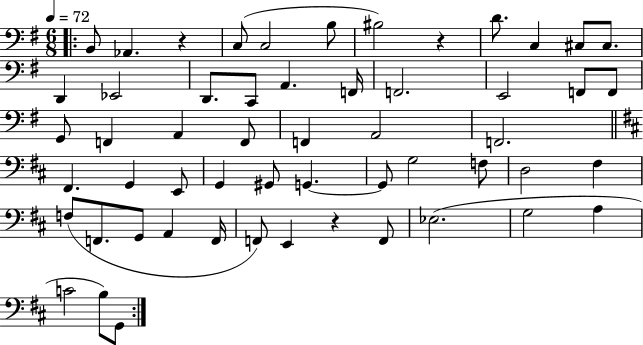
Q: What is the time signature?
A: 6/8